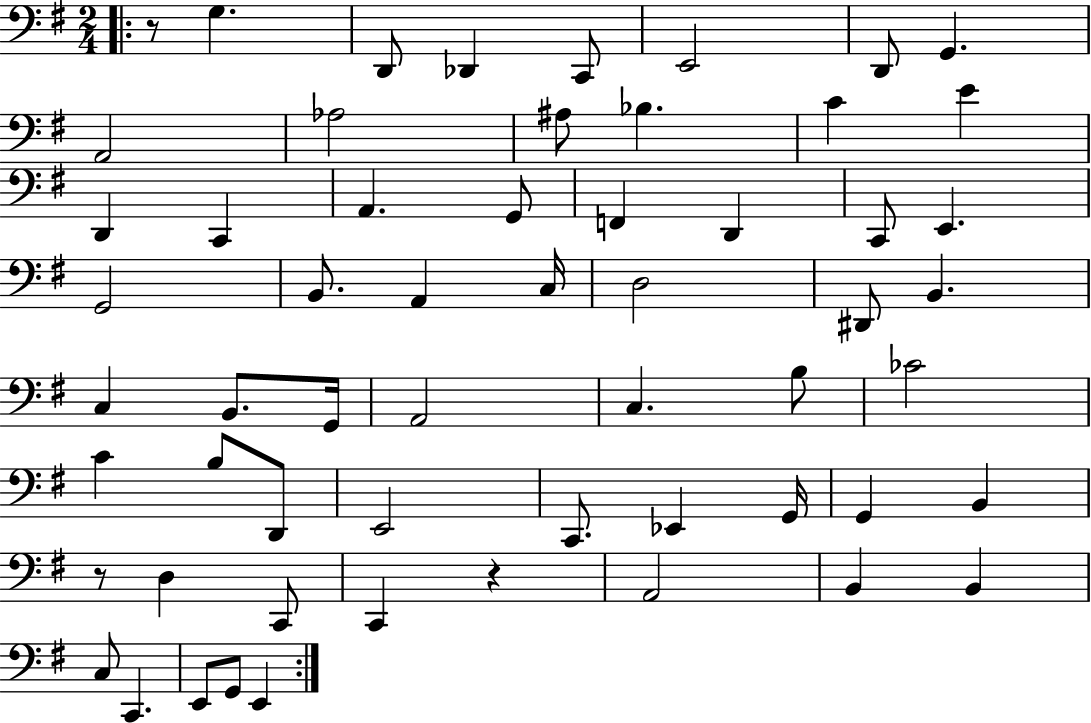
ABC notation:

X:1
T:
M:2/4
L:1/8
K:G clef=bass
|: z G,3 | D,, _D,,2 C,, | E,,4 | D,, G,,3 |
A,,4 | _A,4 | ^A, _B,3 | C2 E2 |
D,,2 C,,2 | A,,3 G,, | =F,,2 D,,2 | C,, E,,3 |
G,,4 | B,,3/2 A,,2 C,/2 | D,4 | ^D,, B,,3 |
C,2 B,,3/2 G,,/2 | A,,4 | C,3 B, | _C4 |
C2 B, D,, | E,,4 | C,,3/2 _E,,2 G,,/2 | G,,2 B,,2 |
z D,2 C,, | C,,2 z2 | A,,4 | B,,2 B,,2 |
C, C,,3 | E,, G,, E,,2 :|